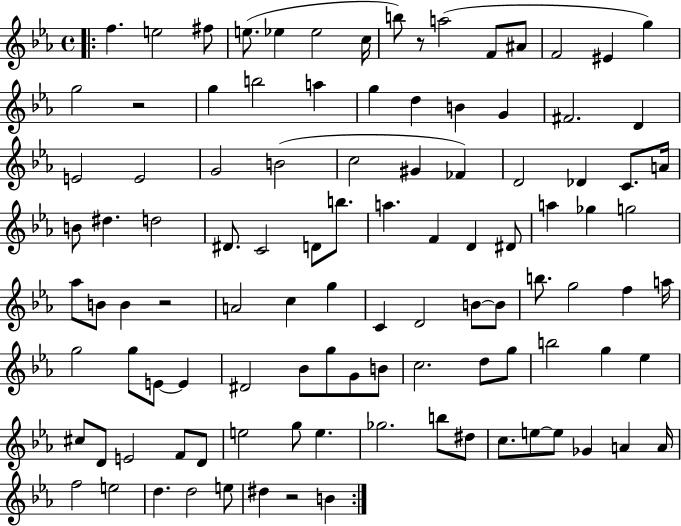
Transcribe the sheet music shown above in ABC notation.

X:1
T:
M:C
L:1/8
K:Eb
|: f3 =e4 ^f | (=e3/2 _e2 _e4 c/2 | =b) z (=a4 F ^A | F4 ^E2 g2) |
g4 z4 | g2 =b4 =a2 | g2 d2 =B2 G2 | ^F6 D2 |
=E4 =E4 | G4 (=B4 | c4 ^G2 _F2) | D4 _D2 C3/2 =A/2 |
=B ^d3 =d4 | ^D3/2 C4 =D =b3/2 | =a3 F2 D2 ^D | =a2 _g2 =g4 |
a =B =B2 z4 | =A4 c2 g2 | C2 D4 =B- =B | =b3/2 g4 f2 =a/2 |
g4 g =E- =E2 | ^D4 B g G =B | c6 d g | =b4 g2 e2 |
^c D =E4 F D | =e4 g =e3 | _g6 =b ^d | c3/2 =e- =e _G2 =A2 =A/2 |
f4 =e4 | d3 d4 =e | ^d2 z4 =B2 :|